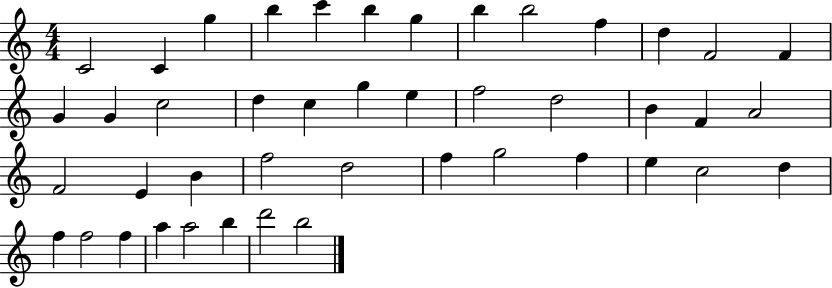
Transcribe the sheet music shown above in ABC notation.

X:1
T:
M:4/4
L:1/8
K:C
C4 C2 g2 | b2 c'2 b2 g2 | b2 b4 f2 | d2 F4 F2 |
G2 G2 c4 | d2 c2 g2 e2 | f4 d4 | B2 F2 A4 |
F4 E2 B2 | f4 d4 | f2 g4 f2 | e2 c4 d2 |
f2 f4 f2 | a2 a4 b2 | d'4 b4 |]